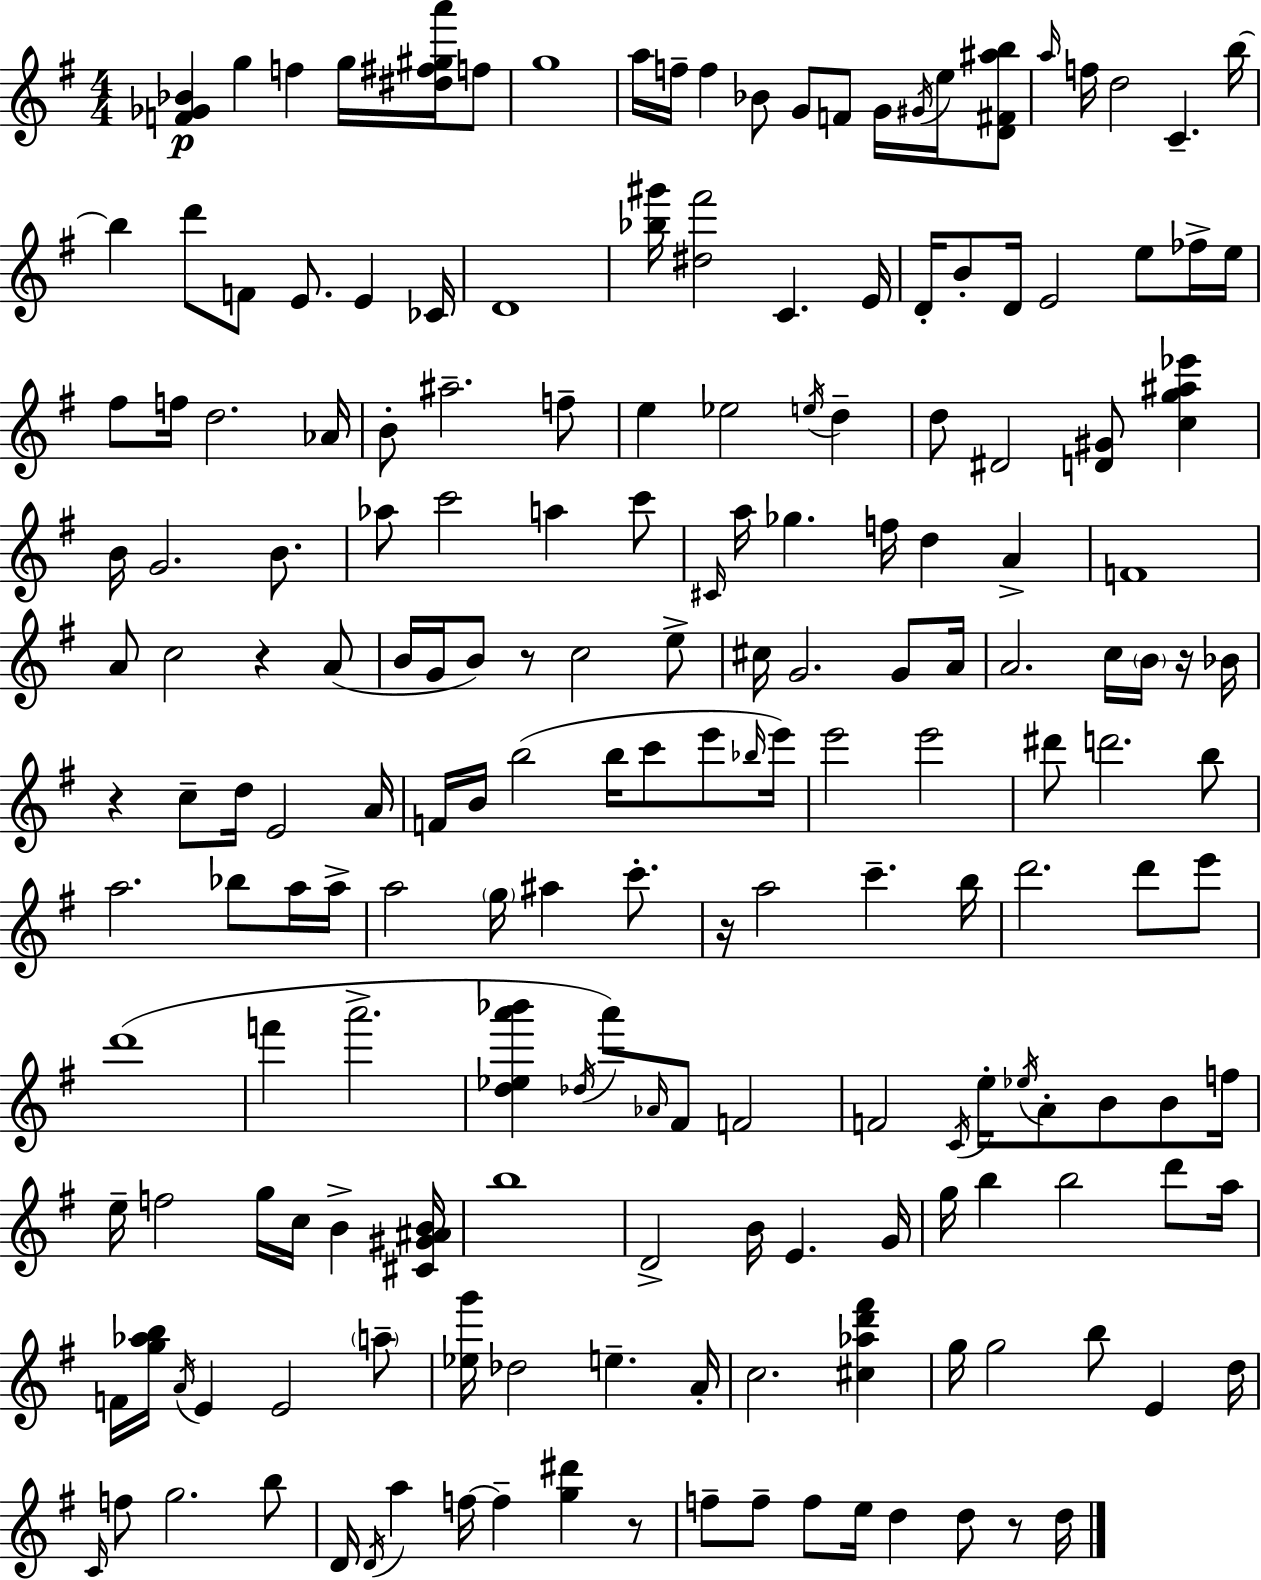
{
  \clef treble
  \numericTimeSignature
  \time 4/4
  \key e \minor
  <f' ges' bes'>4\p g''4 f''4 g''16 <dis'' fis'' gis'' a'''>16 f''8 | g''1 | a''16 f''16-- f''4 bes'8 g'8 f'8 g'16 \acciaccatura { gis'16 } e''16 <d' fis' ais'' b''>8 | \grace { a''16 } f''16 d''2 c'4.-- b''16~ | \break b''4 d'''8 f'8 e'8. e'4 ces'16 | d'1 | <bes'' gis'''>16 <dis'' fis'''>2 c'4. e'16 | d'16-. b'8-. d'16 e'2 e''8 fes''16-> e''16 | \break fis''8 f''16 d''2. aes'16 | b'8-. ais''2.-- f''8-- | e''4 ees''2 \acciaccatura { e''16 } d''4-- | d''8 dis'2 <d' gis'>8 <c'' g'' ais'' ees'''>4 | \break b'16 g'2. b'8. | aes''8 c'''2 a''4 c'''8 | \grace { cis'16 } a''16 ges''4. f''16 d''4 a'4-> | f'1 | \break a'8 c''2 r4 a'8( | b'16 g'16 b'8) r8 c''2 e''8-> | cis''16 g'2. g'8 a'16 | a'2. c''16 \parenthesize b'16 r16 bes'16 | \break r4 c''8-- d''16 e'2 a'16 | f'16 b'16 b''2( b''16 c'''8 e'''8 \grace { bes''16 } e'''16) | e'''2 e'''2 | dis'''8 d'''2. b''8 | \break a''2. bes''8 a''16 a''16-> | a''2 \parenthesize g''16 ais''4 c'''8.-. | r16 a''2 c'''4.-- b''16 | d'''2. d'''8 e'''8 | \break d'''1( | f'''4 a'''2.-> | <d'' ees'' a''' bes'''>4 \acciaccatura { des''16 } a'''8) \grace { aes'16 } fis'8 f'2 | f'2 \acciaccatura { c'16 } e''16-. \acciaccatura { ees''16 } a'8-. b'8 b'8 f''16 | \break e''16-- f''2 g''16 c''16 b'4-> <cis' gis' ais' b'>16 | b''1 | d'2-> b'16 e'4. g'16 | g''16 b''4 b''2 d'''8 a''16 | \break f'16 <g'' aes'' b''>16 \acciaccatura { a'16 } e'4 e'2 \parenthesize a''8-- | <ees'' g'''>16 des''2 e''4.-- a'16-. | c''2. <cis'' aes'' d''' fis'''>4 | g''16 g''2 b''8 e'4 d''16 | \break \grace { c'16 } f''8 g''2. b''8 | d'16 \acciaccatura { d'16 } a''4 f''16~ f''4-- <g'' dis'''>4 r8 | f''8-- f''8-- f''8 e''16 d''4 d''8 r8 d''16 | \bar "|."
}